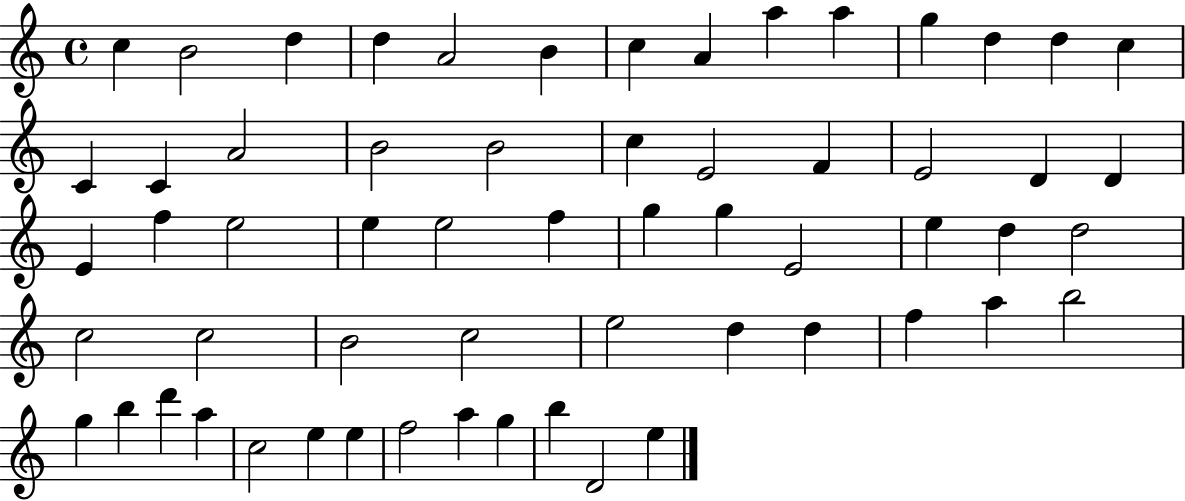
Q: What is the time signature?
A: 4/4